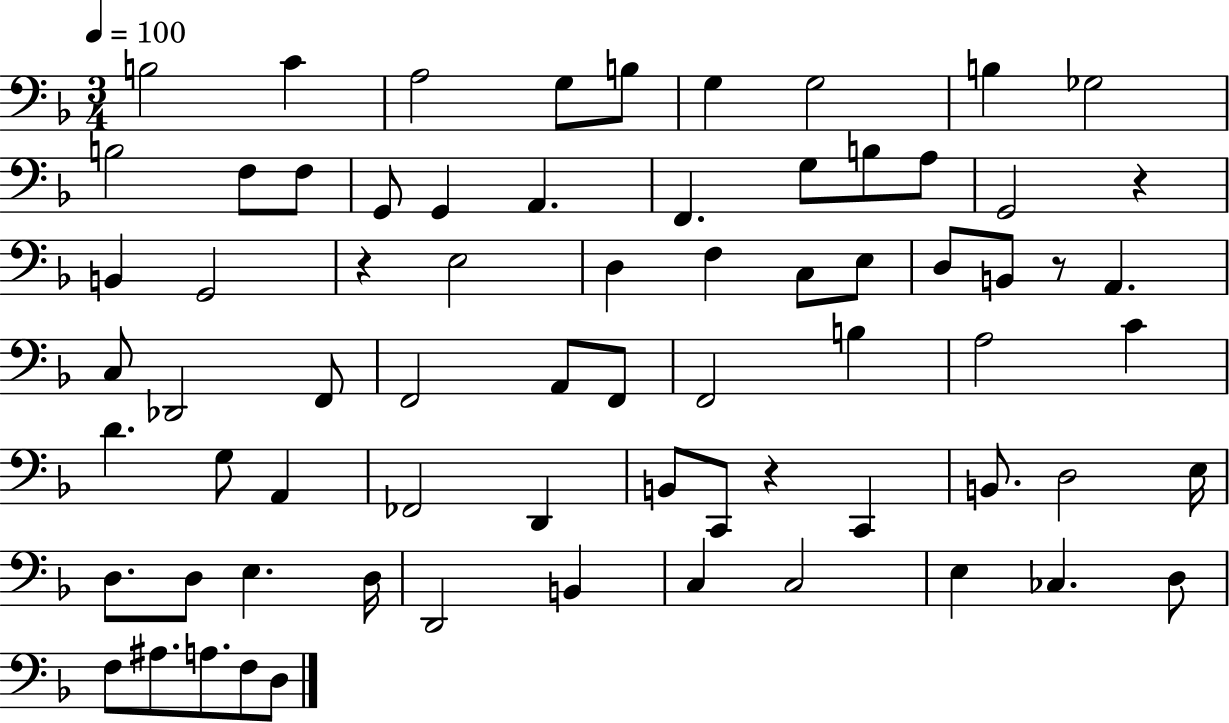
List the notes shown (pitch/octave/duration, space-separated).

B3/h C4/q A3/h G3/e B3/e G3/q G3/h B3/q Gb3/h B3/h F3/e F3/e G2/e G2/q A2/q. F2/q. G3/e B3/e A3/e G2/h R/q B2/q G2/h R/q E3/h D3/q F3/q C3/e E3/e D3/e B2/e R/e A2/q. C3/e Db2/h F2/e F2/h A2/e F2/e F2/h B3/q A3/h C4/q D4/q. G3/e A2/q Fb2/h D2/q B2/e C2/e R/q C2/q B2/e. D3/h E3/s D3/e. D3/e E3/q. D3/s D2/h B2/q C3/q C3/h E3/q Cb3/q. D3/e F3/e A#3/e. A3/e. F3/e D3/e